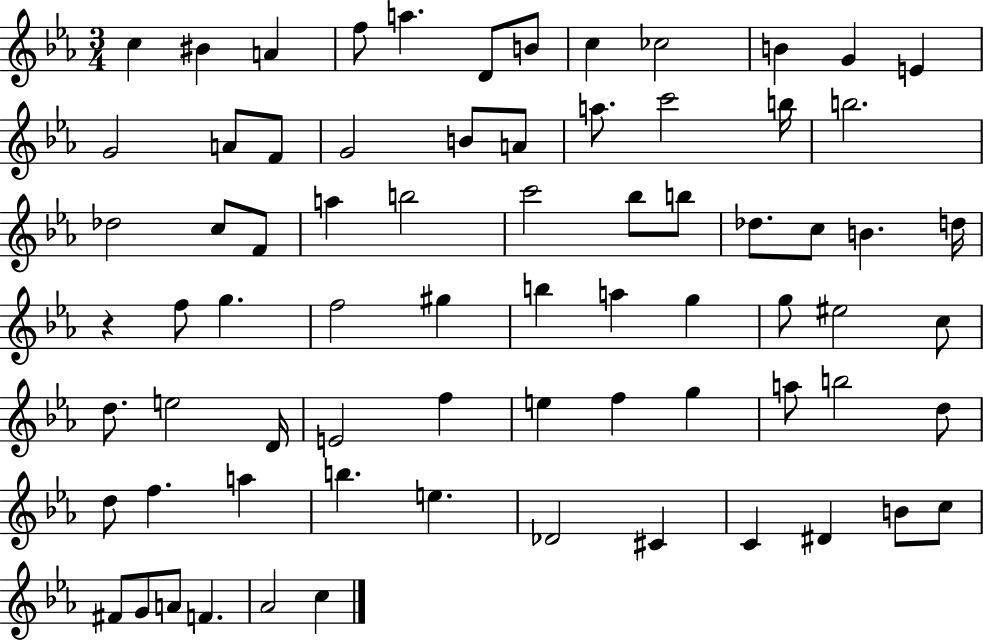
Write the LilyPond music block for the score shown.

{
  \clef treble
  \numericTimeSignature
  \time 3/4
  \key ees \major
  c''4 bis'4 a'4 | f''8 a''4. d'8 b'8 | c''4 ces''2 | b'4 g'4 e'4 | \break g'2 a'8 f'8 | g'2 b'8 a'8 | a''8. c'''2 b''16 | b''2. | \break des''2 c''8 f'8 | a''4 b''2 | c'''2 bes''8 b''8 | des''8. c''8 b'4. d''16 | \break r4 f''8 g''4. | f''2 gis''4 | b''4 a''4 g''4 | g''8 eis''2 c''8 | \break d''8. e''2 d'16 | e'2 f''4 | e''4 f''4 g''4 | a''8 b''2 d''8 | \break d''8 f''4. a''4 | b''4. e''4. | des'2 cis'4 | c'4 dis'4 b'8 c''8 | \break fis'8 g'8 a'8 f'4. | aes'2 c''4 | \bar "|."
}